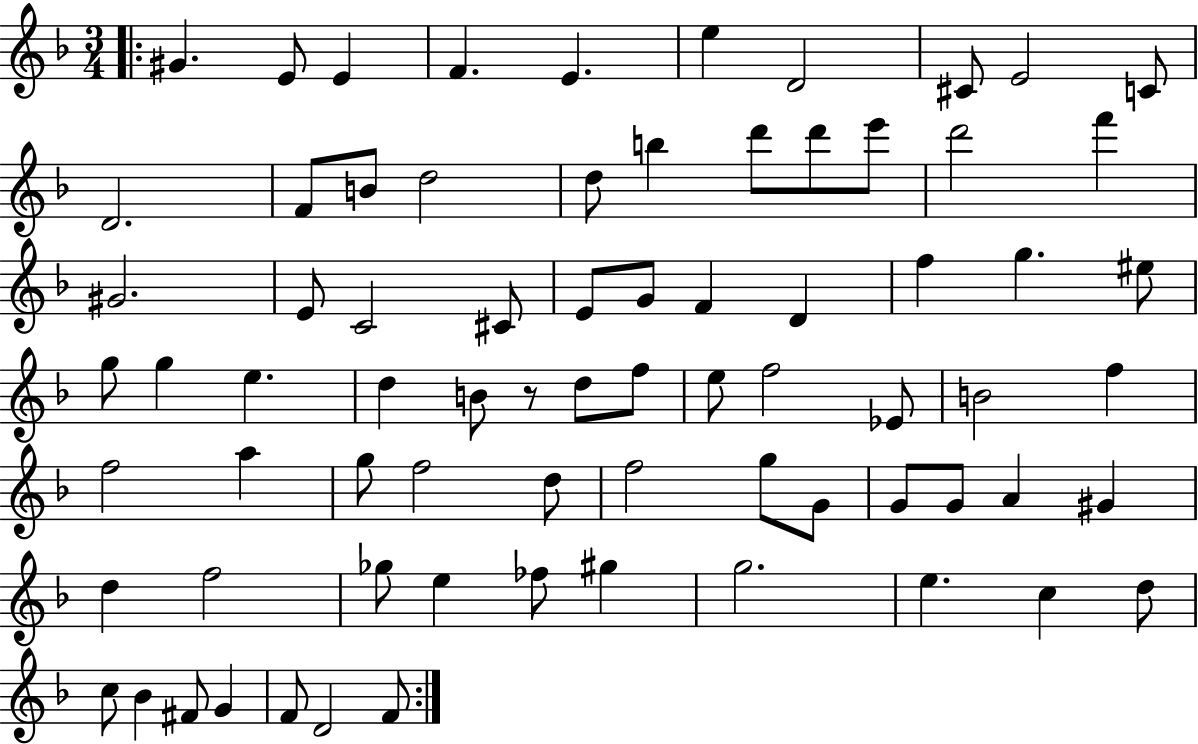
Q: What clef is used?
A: treble